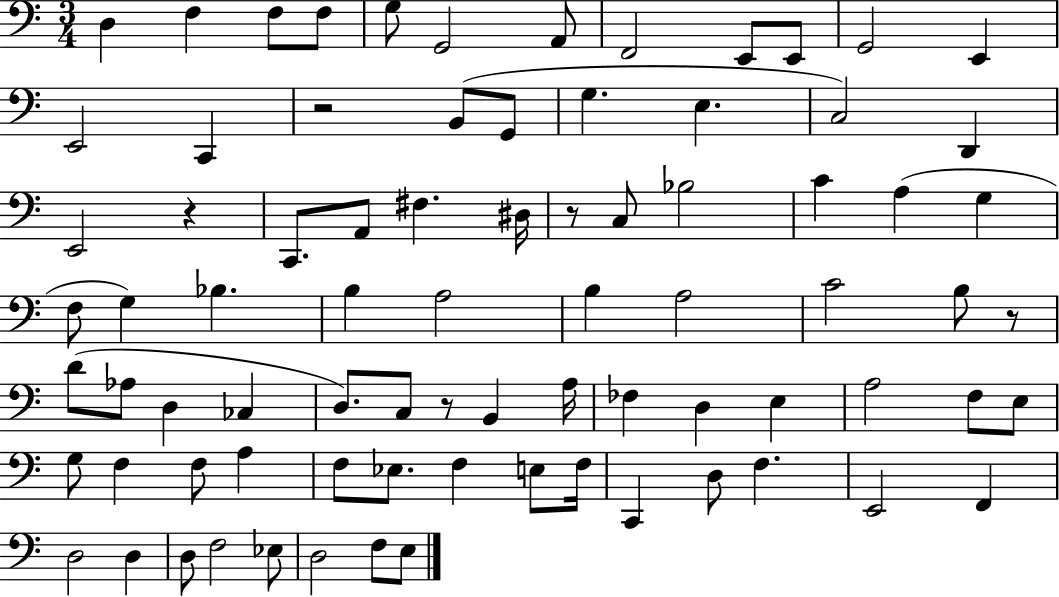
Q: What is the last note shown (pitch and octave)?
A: E3